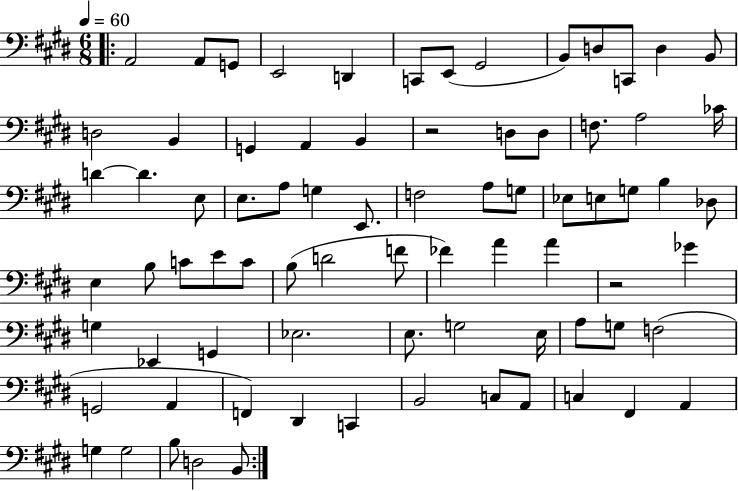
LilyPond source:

{
  \clef bass
  \numericTimeSignature
  \time 6/8
  \key e \major
  \tempo 4 = 60
  \repeat volta 2 { \bar ".|:" a,2 a,8 g,8 | e,2 d,4 | c,8 e,8( gis,2 | b,8) d8 c,8 d4 b,8 | \break d2 b,4 | g,4 a,4 b,4 | r2 d8 d8 | f8. a2 ces'16 | \break d'4~ d'4. e8 | e8. a8 g4 e,8. | f2 a8 g8 | ees8 e8 g8 b4 des8 | \break e4 b8 c'8 e'8 c'8 | b8( d'2 f'8 | fes'4) a'4 a'4 | r2 ges'4 | \break g4 ees,4 g,4 | ees2. | e8. g2 e16 | a8 g8 f2( | \break g,2 a,4 | f,4) dis,4 c,4 | b,2 c8 a,8 | c4 fis,4 a,4 | \break g4 g2 | b8 d2 b,8 | }
}